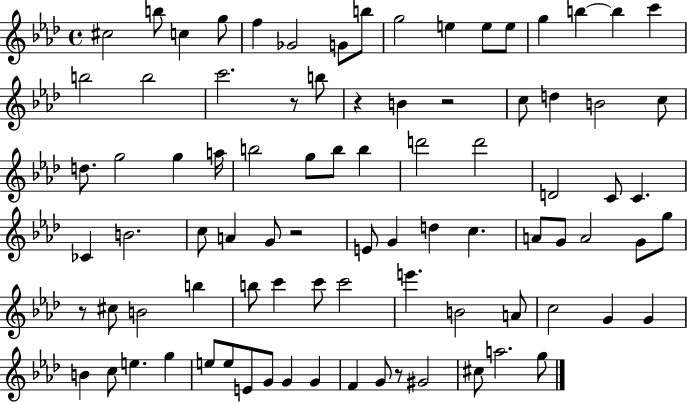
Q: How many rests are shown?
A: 6